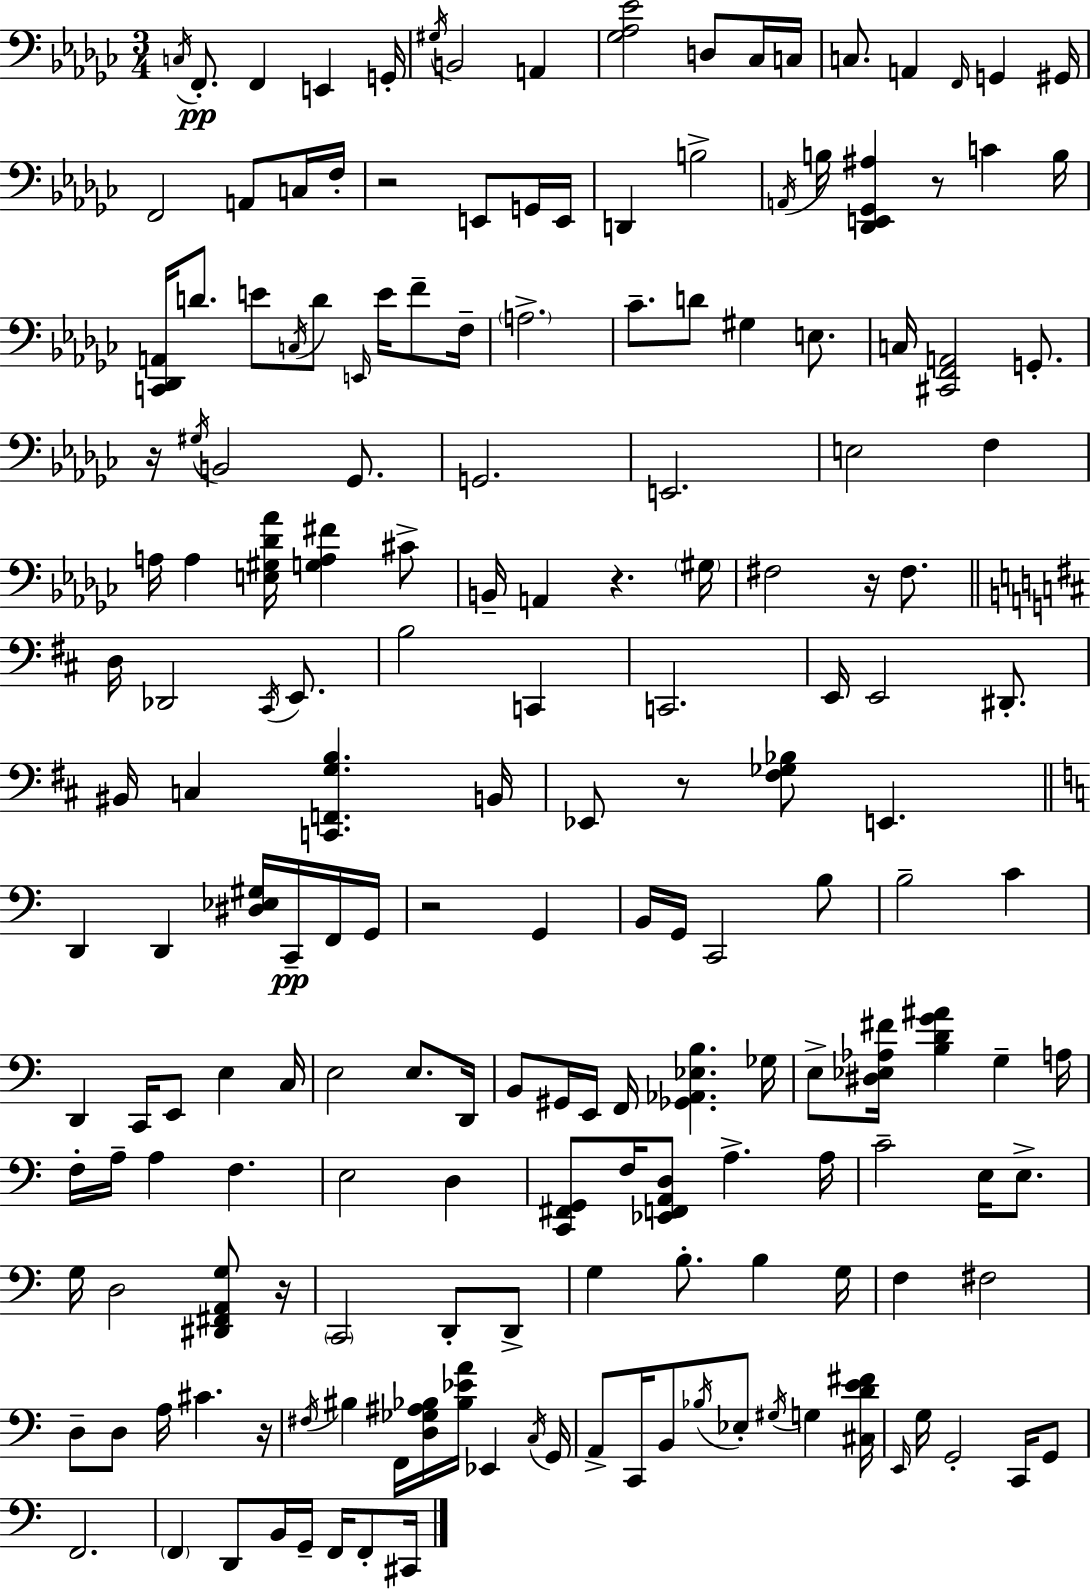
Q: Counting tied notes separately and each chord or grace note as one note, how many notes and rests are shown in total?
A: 182